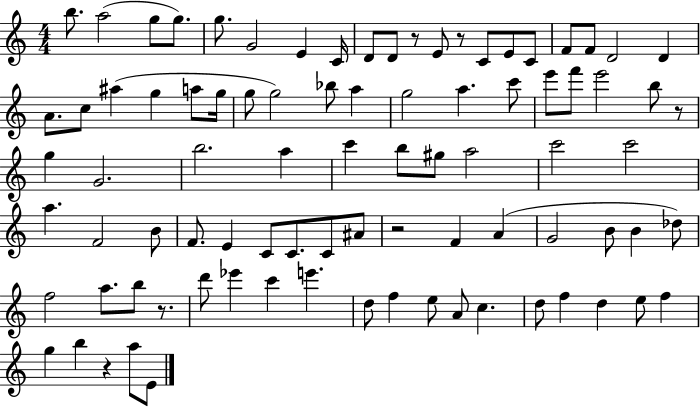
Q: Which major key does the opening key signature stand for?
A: C major